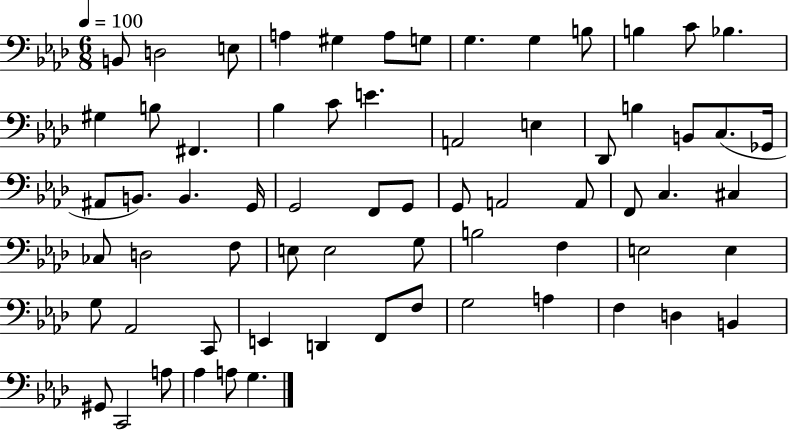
{
  \clef bass
  \numericTimeSignature
  \time 6/8
  \key aes \major
  \tempo 4 = 100
  b,8 d2 e8 | a4 gis4 a8 g8 | g4. g4 b8 | b4 c'8 bes4. | \break gis4 b8 fis,4. | bes4 c'8 e'4. | a,2 e4 | des,8 b4 b,8 c8.( ges,16 | \break ais,8 b,8.) b,4. g,16 | g,2 f,8 g,8 | g,8 a,2 a,8 | f,8 c4. cis4 | \break ces8 d2 f8 | e8 e2 g8 | b2 f4 | e2 e4 | \break g8 aes,2 c,8 | e,4 d,4 f,8 f8 | g2 a4 | f4 d4 b,4 | \break gis,8 c,2 a8 | aes4 a8 g4. | \bar "|."
}